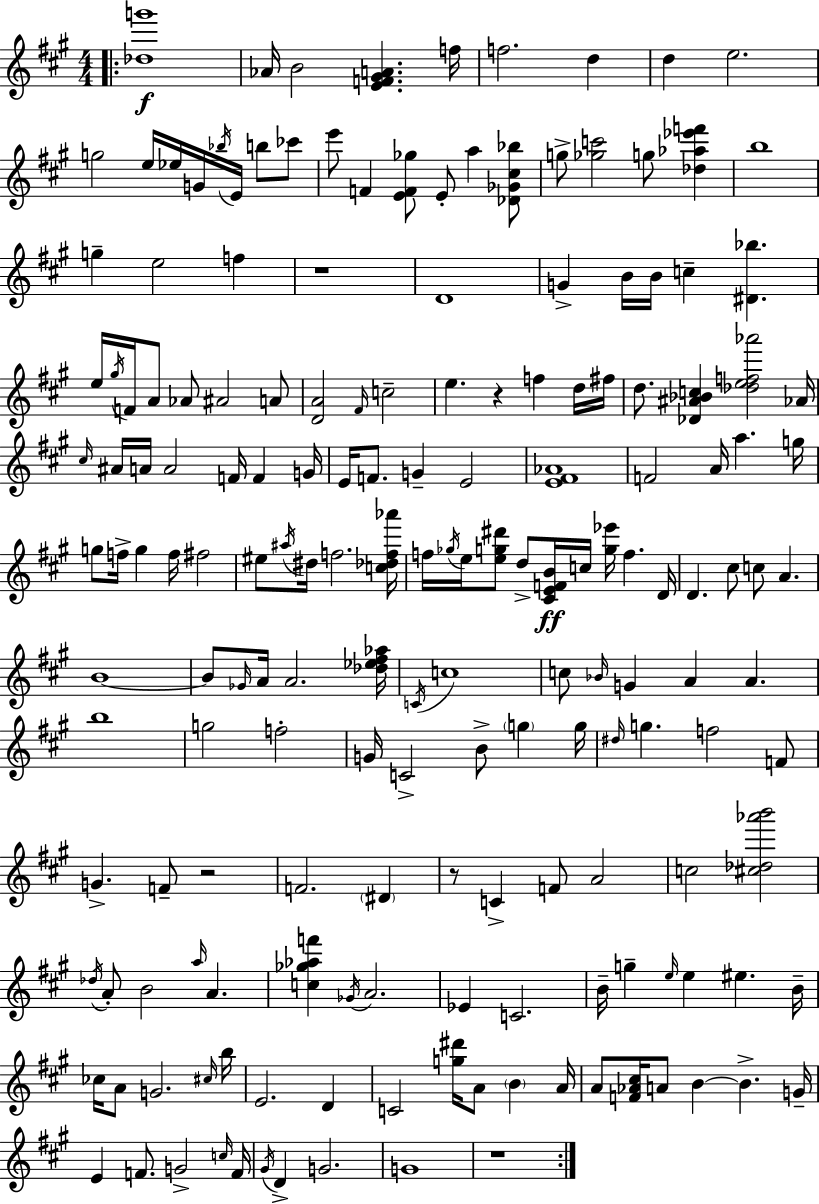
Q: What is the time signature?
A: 4/4